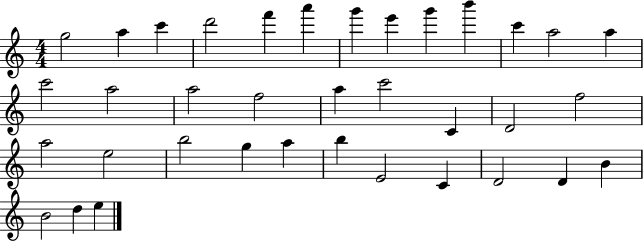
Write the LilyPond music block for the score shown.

{
  \clef treble
  \numericTimeSignature
  \time 4/4
  \key c \major
  g''2 a''4 c'''4 | d'''2 f'''4 a'''4 | g'''4 e'''4 g'''4 b'''4 | c'''4 a''2 a''4 | \break c'''2 a''2 | a''2 f''2 | a''4 c'''2 c'4 | d'2 f''2 | \break a''2 e''2 | b''2 g''4 a''4 | b''4 e'2 c'4 | d'2 d'4 b'4 | \break b'2 d''4 e''4 | \bar "|."
}